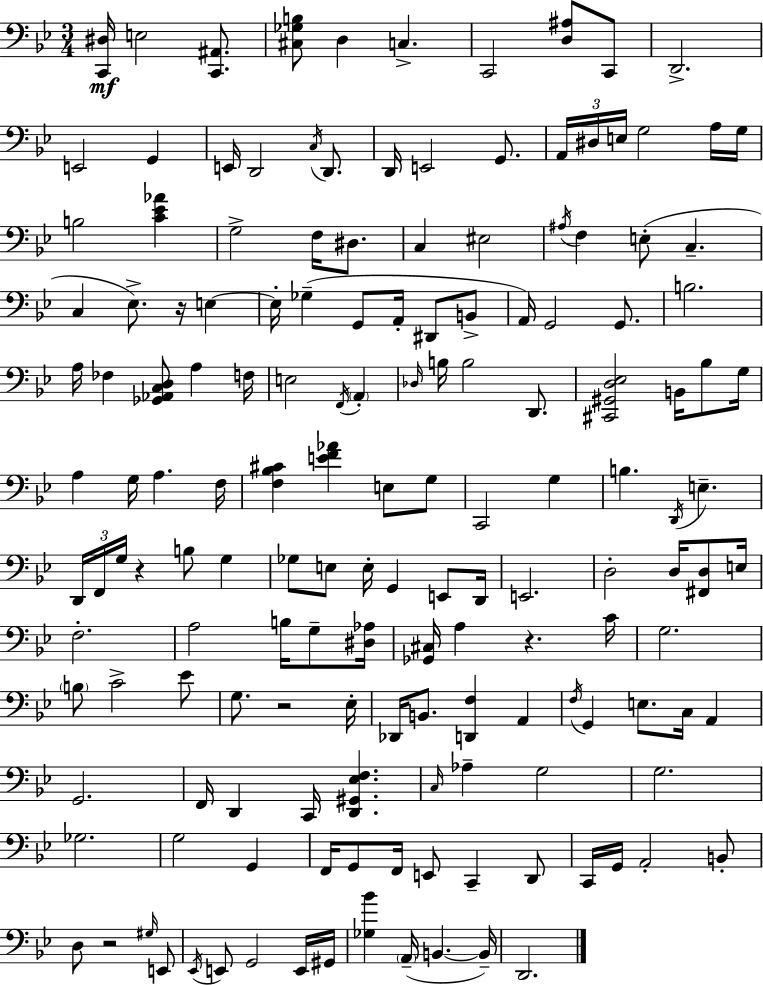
[C2,D#3]/s E3/h [C2,A#2]/e. [C#3,Gb3,B3]/e D3/q C3/q. C2/h [D3,A#3]/e C2/e D2/h. E2/h G2/q E2/s D2/h {C3/s} D2/e. D2/s E2/h G2/e. 3(A2/s D#3/s E3/s) G3/h A3/s G3/s B3/h [C4,Eb4,Ab4]/q G3/h F3/s D#3/e. C3/q E#3/h {A#3/s} F3/q E3/e C3/q. C3/q Eb3/e. R/s E3/q E3/s Gb3/q G2/e A2/s D#2/e B2/e A2/s G2/h G2/e. B3/h. A3/s Fb3/q [Gb2,Ab2,C3,D3]/e A3/q F3/s E3/h {F2/s} A2/q {Db3/s} B3/s B3/h D2/e. [C#2,G#2,D3,Eb3]/h B2/s Bb3/e G3/s A3/q G3/s A3/q. F3/s [F3,Bb3,C#4]/q [E4,F4,Ab4]/q E3/e G3/e C2/h G3/q B3/q. {D2/s} E3/q. 3(D2/s F2/s G3/s) R/q B3/e G3/q Gb3/e E3/e E3/s G2/q E2/e D2/s E2/h. D3/h D3/s [F#2,D3]/e E3/s F3/h. A3/h B3/s G3/e [D#3,Ab3]/s [Gb2,C#3]/s A3/q R/q. C4/s G3/h. B3/e C4/h Eb4/e G3/e. R/h Eb3/s Db2/s B2/e. [D2,F3]/q A2/q {F3/s} G2/q E3/e. C3/s A2/q G2/h. F2/s D2/q C2/s [D2,G#2,Eb3,F3]/q. {C3/s} Ab3/q G3/h G3/h. Gb3/h. G3/h G2/q F2/s G2/e F2/s E2/e C2/q D2/e C2/s G2/s A2/h B2/e D3/e R/h {G#3/s} E2/e {Eb2/s} E2/e G2/h E2/s G#2/s [Gb3,Bb4]/q A2/s B2/q. B2/s D2/h.